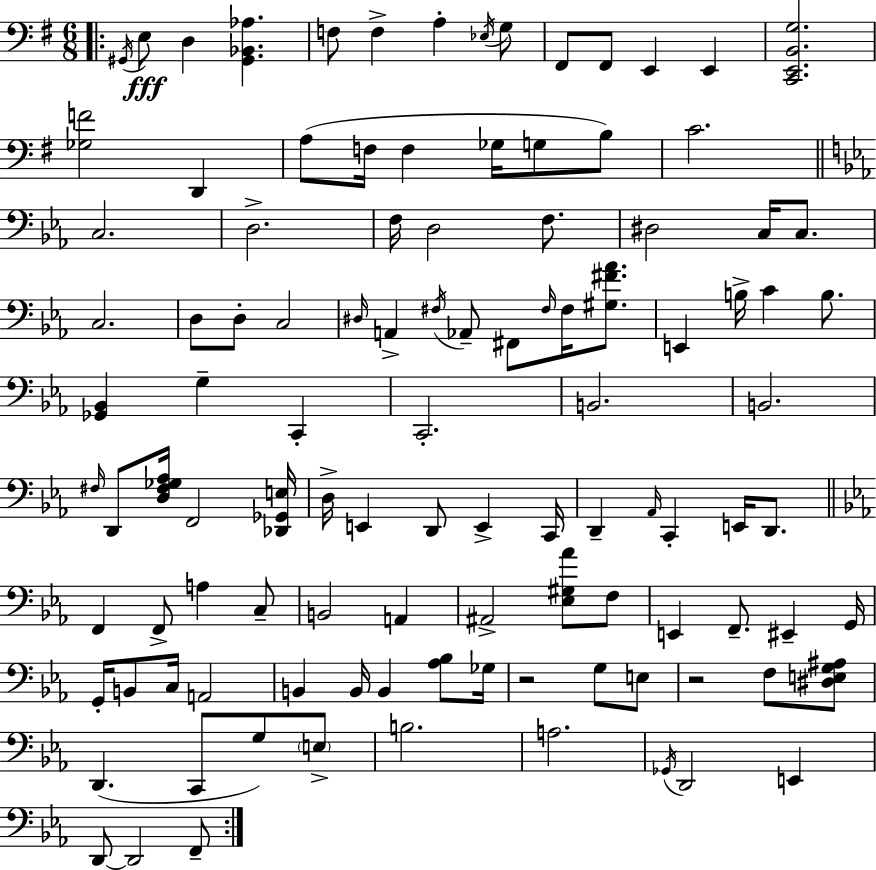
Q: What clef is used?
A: bass